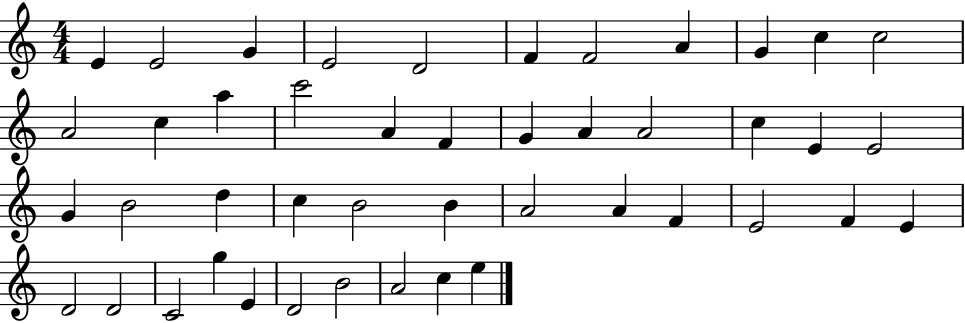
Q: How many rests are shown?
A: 0